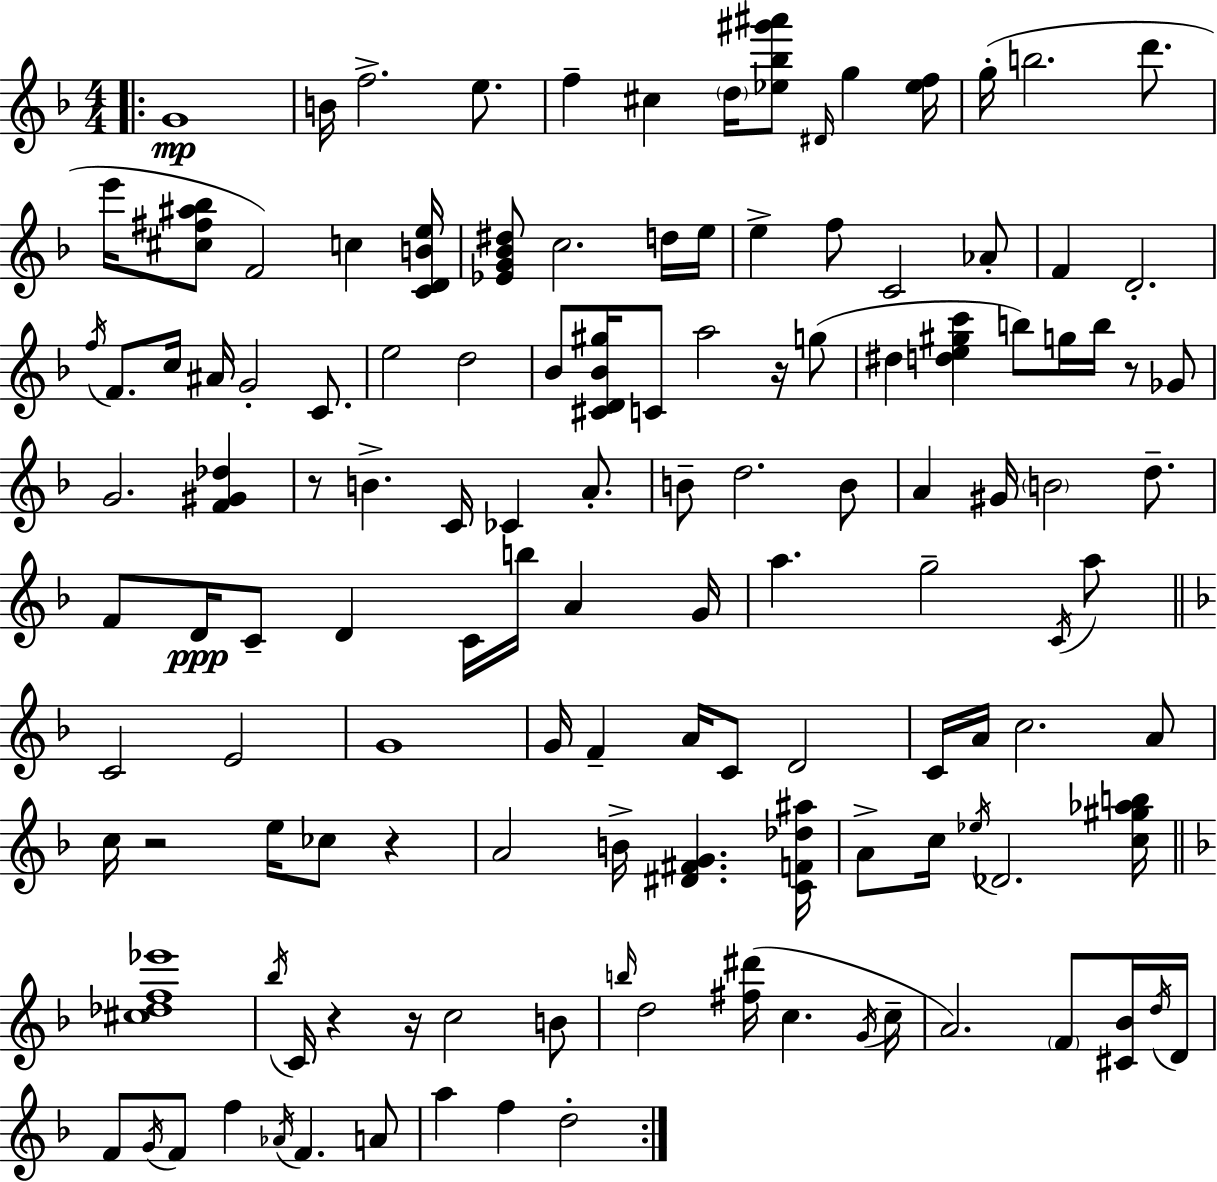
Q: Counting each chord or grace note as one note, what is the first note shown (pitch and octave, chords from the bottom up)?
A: G4